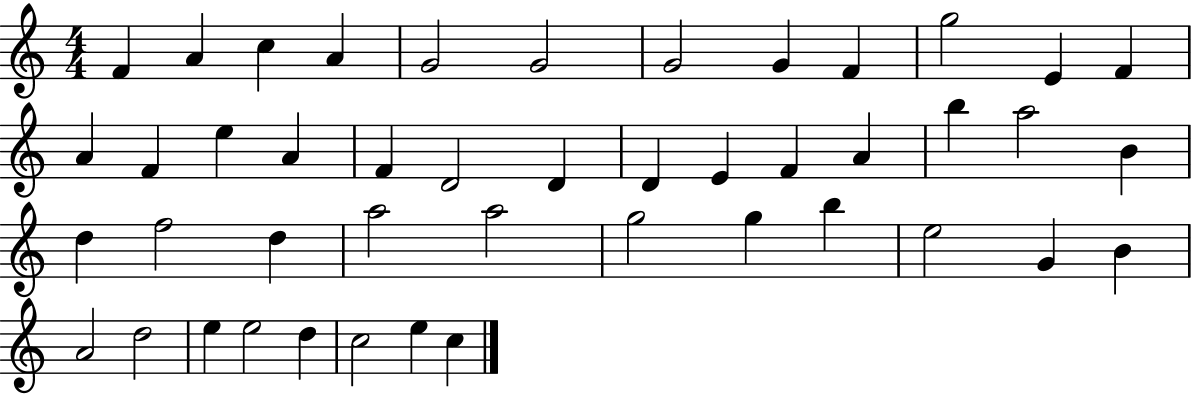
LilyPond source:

{
  \clef treble
  \numericTimeSignature
  \time 4/4
  \key c \major
  f'4 a'4 c''4 a'4 | g'2 g'2 | g'2 g'4 f'4 | g''2 e'4 f'4 | \break a'4 f'4 e''4 a'4 | f'4 d'2 d'4 | d'4 e'4 f'4 a'4 | b''4 a''2 b'4 | \break d''4 f''2 d''4 | a''2 a''2 | g''2 g''4 b''4 | e''2 g'4 b'4 | \break a'2 d''2 | e''4 e''2 d''4 | c''2 e''4 c''4 | \bar "|."
}